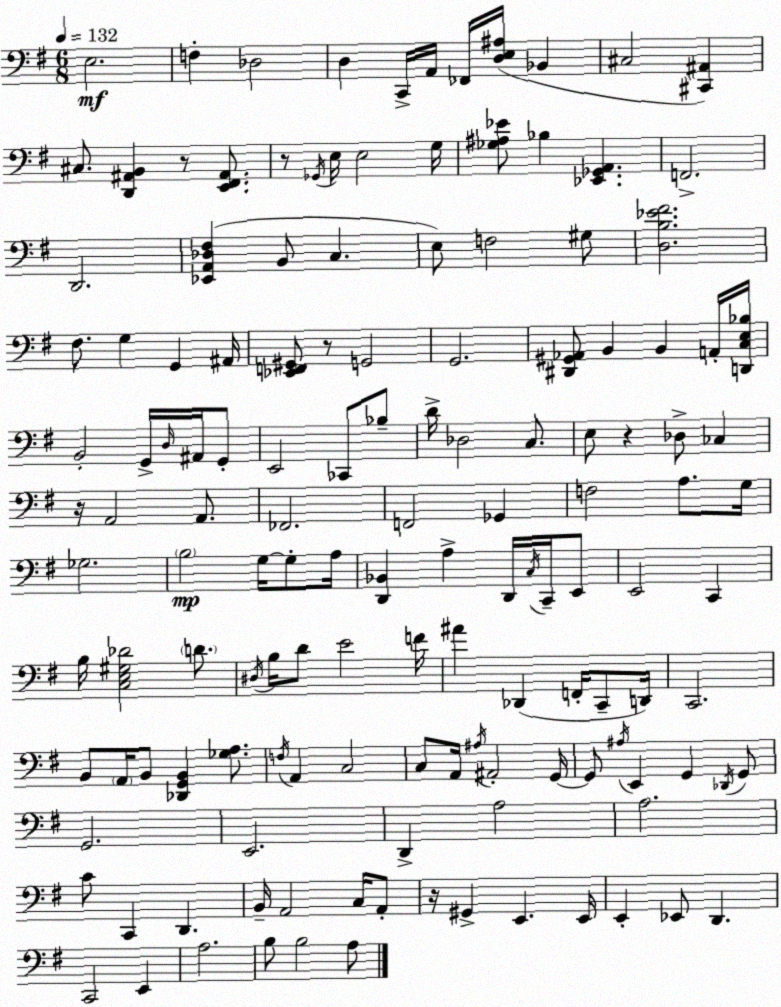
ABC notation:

X:1
T:
M:6/8
L:1/8
Q:1/4=132
K:Em clef=bass
!mf!E,6 | .=F,2 _D,4 | D,2 !accent!C,,/2 A,,/2 _F,,/2 ([D,E,^A,]/2 _B,,2 | ^C,4 [^C,,^A,,]2) |
^C,3/2 [D,,^A,,B,,]2 z [E,,F,,^A,,]3/2 | z {/_G,,/2} E,/2 E,4 =G,/2 | [_G,^A,_E] _B,2 [_E,,_G,,=A,,]3 | !accent!=F,,6 |
D,,6 | ([_E,,A,,_D,F,]2 B,, C,3 | E,) =F,4 ^G, | [D,B,_EF]6 |
F,3/2 G,2 G,,2 ^A,,/2 | [_E,,=F,,^G,,] z =G,,4 | G,,6 | [^D,,^G,,_A,,] B,,2 B,,2 .=A,,/2 [=D,,C,E,_B,]/2 |
.B,,4 !accent!G,,/2 {D,/2} ^A,,/2 .G,, | E,,4 _C,, !tenuto!_B, | !accent!D/2 _D,4 C,3/2 | E, z2 !accent!_D, _C,2 |
z/2 A,,4 A,,3/2 | _F,,6 | =F,,4 _G,,2 | =F,4 A,3/2 G,/2 |
_G,6 | !mp!B,4 G,/2- .G, A,/2 | [D,,_B,,]2 !accent!A,2 D,,/2 {/C,/2} !tenuto!C,,/2 E,, | E,,4 C,,2 |
B,/2 [C,E,^G,_D]4 =D3/2 | {/^D,/2} B,/2 =D E4 =F/2 | ^A2 (_D,,2 .=F,,/2 !tenuto!C,, =D,,/2) | C,,6 |
B,, A,,/2 B,, [_D,,G,,B,,]2 [_G,A,]3/2 | {/=F,/2} A,,2 C,4 | C, A,,/2 {/^A,/2} .^A,,4 G,,/2- | G,, {/^A,/2} E,,2 G,,2 {/_D,,/2} G,, |
G,,6 | E,,6 | !accent!D,,2 A,4 | A,6 |
C C,,2 D,,3 | !tenuto!B,,/2 A,,4 C,/2 .A,, | z/2 !accent!^G,,2 E,,3 E,,/2 | .E,,2 _E,, D,,3 |
C,,4 E,,2 | A,6 | B, B,4 A, |]